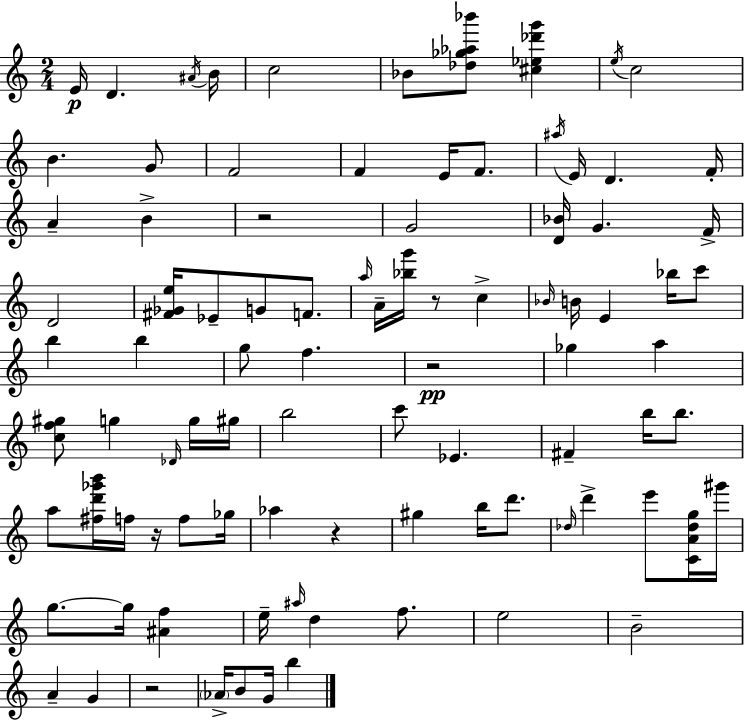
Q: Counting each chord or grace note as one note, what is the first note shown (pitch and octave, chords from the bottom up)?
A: E4